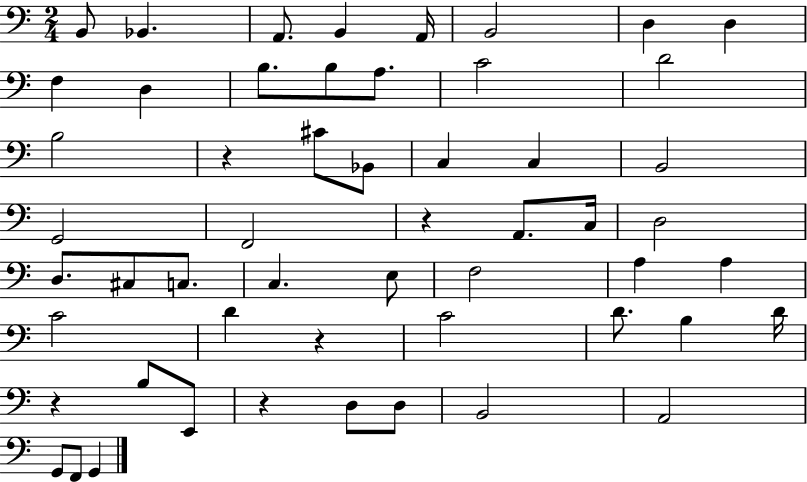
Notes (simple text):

B2/e Bb2/q. A2/e. B2/q A2/s B2/h D3/q D3/q F3/q D3/q B3/e. B3/e A3/e. C4/h D4/h B3/h R/q C#4/e Bb2/e C3/q C3/q B2/h G2/h F2/h R/q A2/e. C3/s D3/h D3/e. C#3/e C3/e. C3/q. E3/e F3/h A3/q A3/q C4/h D4/q R/q C4/h D4/e. B3/q D4/s R/q B3/e E2/e R/q D3/e D3/e B2/h A2/h G2/e F2/e G2/q